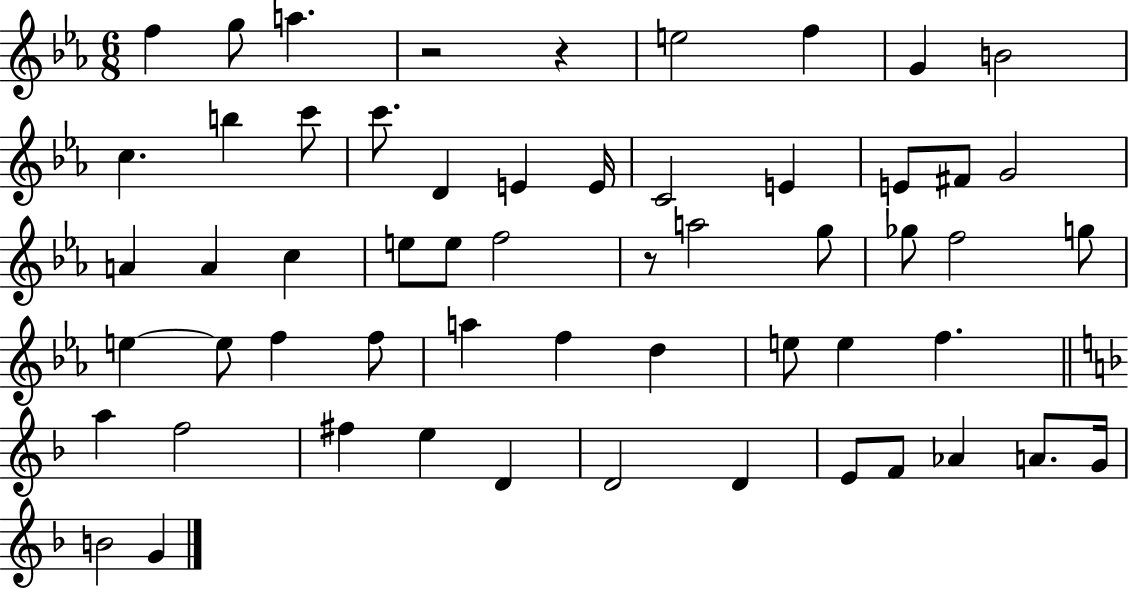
F5/q G5/e A5/q. R/h R/q E5/h F5/q G4/q B4/h C5/q. B5/q C6/e C6/e. D4/q E4/q E4/s C4/h E4/q E4/e F#4/e G4/h A4/q A4/q C5/q E5/e E5/e F5/h R/e A5/h G5/e Gb5/e F5/h G5/e E5/q E5/e F5/q F5/e A5/q F5/q D5/q E5/e E5/q F5/q. A5/q F5/h F#5/q E5/q D4/q D4/h D4/q E4/e F4/e Ab4/q A4/e. G4/s B4/h G4/q